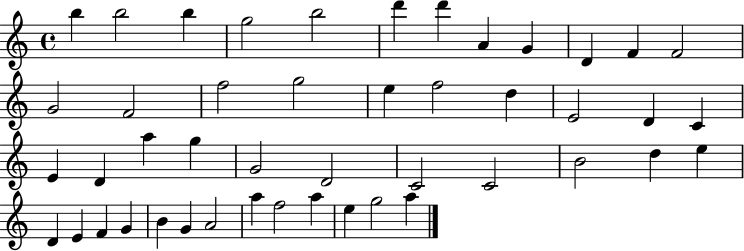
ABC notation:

X:1
T:
M:C
L:1/8
K:C
b2 b4 b2 | g4 b4 | d'2 d'2 A2 G2 | D2 F2 F4 |
G4 F4 | f4 g4 | e2 f4 d2 | E4 D2 C2 |
E2 D2 a2 g2 | G4 D4 | C4 C4 | B4 d2 e2 |
D2 E2 F2 G2 | B2 G2 A4 | a2 f4 a2 | e2 g4 a2 |]